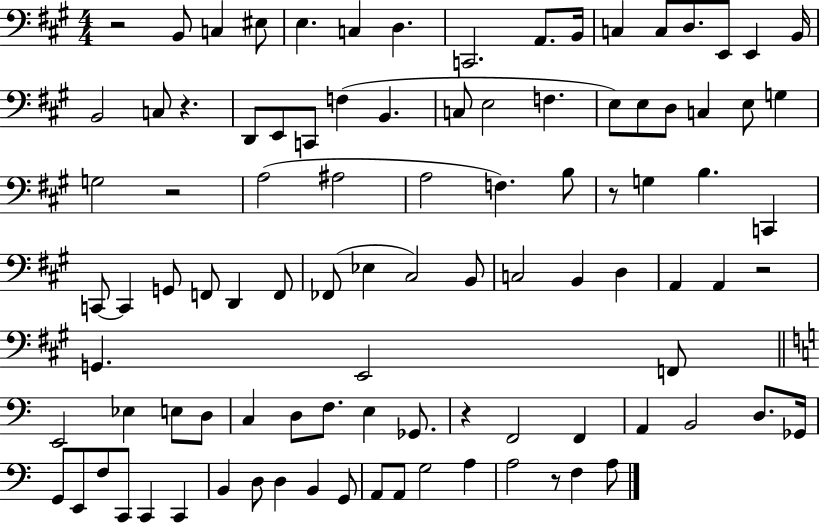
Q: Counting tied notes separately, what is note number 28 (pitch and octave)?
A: D3